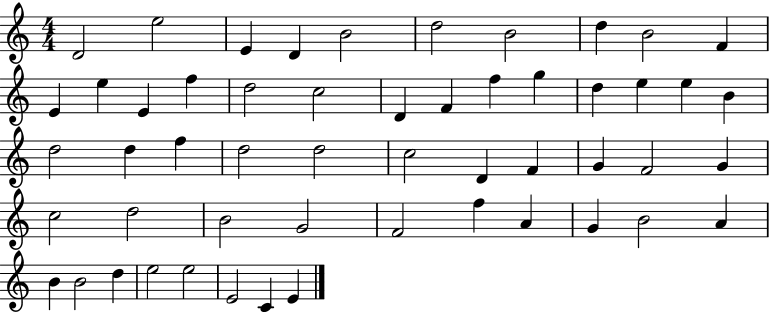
D4/h E5/h E4/q D4/q B4/h D5/h B4/h D5/q B4/h F4/q E4/q E5/q E4/q F5/q D5/h C5/h D4/q F4/q F5/q G5/q D5/q E5/q E5/q B4/q D5/h D5/q F5/q D5/h D5/h C5/h D4/q F4/q G4/q F4/h G4/q C5/h D5/h B4/h G4/h F4/h F5/q A4/q G4/q B4/h A4/q B4/q B4/h D5/q E5/h E5/h E4/h C4/q E4/q